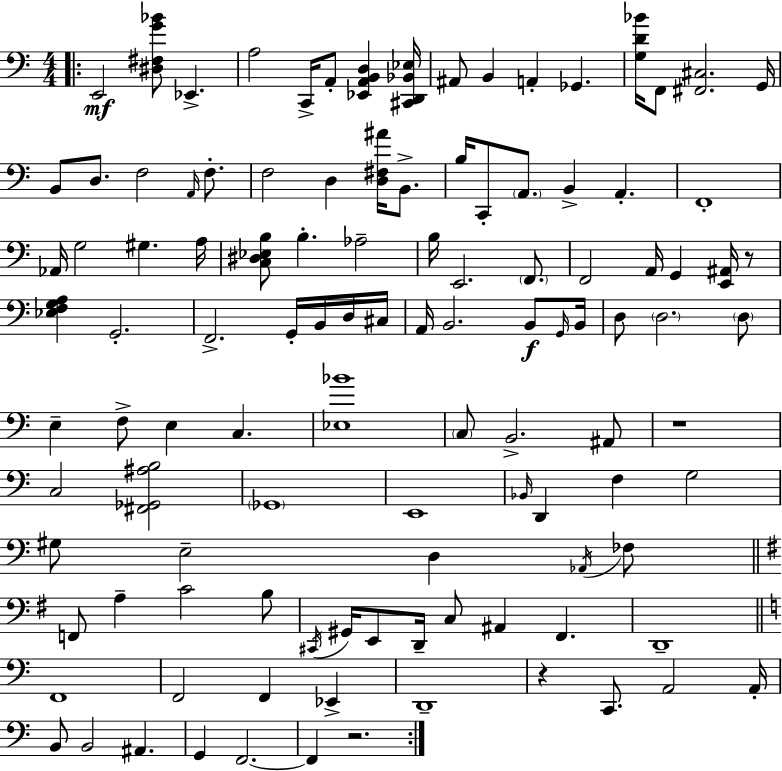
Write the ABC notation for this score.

X:1
T:
M:4/4
L:1/8
K:Am clef=bass
|: !mf!E,,4 [^D,^F,G_B] !accent!_E,,3 | A,4 !accent!C,,/2 .A,, [_E,,A,,B,,D,]2 [^C,,D,,_B,,_E,]/2 | ^A,, B,,2 .=A,,2 _G,,3 | [G,D_B]/2 F,, [^F,,^C,]6 G,,/2 |
B,, D,3/2 F,4 {A,,/2} .F,3/2 | F,4 D,2 [D,^F,^A]/2 !accent!B,,3/2 | B,/2 .C,, A,,3/2 !accent!B,,2 .A,,3 | .F,,8 |
_A,,/2 G,4 ^G,3 =A,/2 | [C,^D,_E,B,] .B,3 !tenuto!_A,4 | B,/2 E,,6 F,,3/2 | F,,4 A,,/2 G,,2 [E,,^A,,]/2 z |
[_E,F,G,A,]2 .G,,6 | !accent!F,,6 .G,,/2 B,,/2 D,/2 ^C,/2 | A,,/2 B,,6 !f!B,, {G,,/2} B,,/2 | D, D,6 D, |
!tenuto!E,2 !accent!F, E,2 C,3 | [_E,_B]8 | C, !accent!B,,6 ^A,, | z8 |
C,4 [^F,,_G,,^A,B,]4 | _G,,8 | E,,8 | {_B,,/2} D,,2 F,2 G,4 |
^G, !tenuto!E,4 D,2 {/_A,,/2} _F, ||
K:Em clef=bass
=F,, !tenuto!A,2 C4 B, | {/^C,,/2} ^G,,/2 E,, !tenuto!D,,/2 =C, ^A,,2 F,,3 | !tenuto!D,,8 ||
K:C clef=bass
F,,8 | F,,4 F,,2 !accent!_E,,2 | !tenuto!D,,8 | z2 C,,3/2 A,,4 .A,,/2 |
B,, B,,4 ^A,,3 | G,,2 F,,6- | F,,2 z6 :|